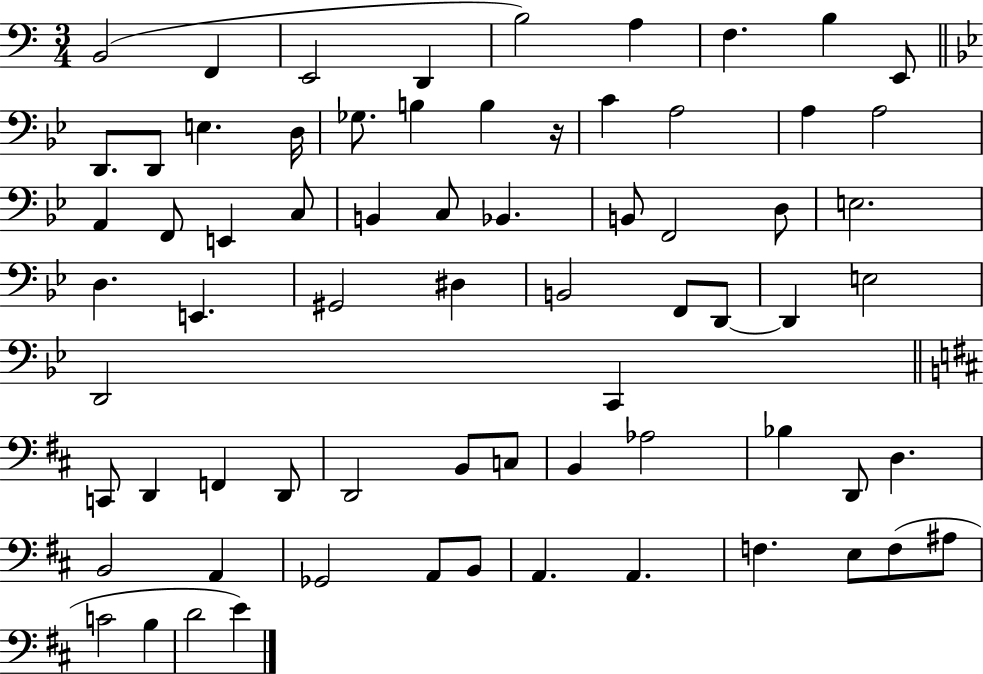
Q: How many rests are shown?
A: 1